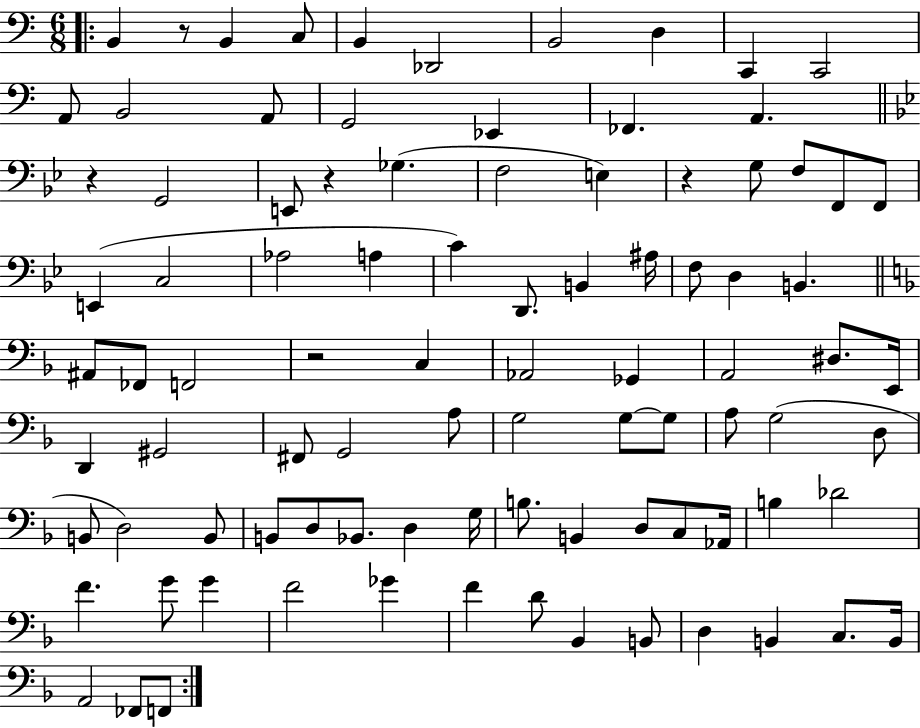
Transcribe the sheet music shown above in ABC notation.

X:1
T:
M:6/8
L:1/8
K:C clef=bass
|: B,,2 z B,,2 C, | B,,2 _D,,4 | B,,4 D,2 | C,,2 C,,4 |
A,, B,,4 A,, | G,,4 _E,,2 | _F,,3 A,,3 ||
K:Gm clef=bass
z2 G,,4 | =E,, z2 (_G,3 | F,4 =E,2) | z2 G, F, F,, F,, |
(=E,,2 C,4 | _A,4 =A,2 | C2) D,,3/2 =B,,2 ^A,/2 | F, D,2 =B,,3 ||
K:Dm clef=bass
^A,, _F,, =F,,4 | z4 C,2 | _A,,4 _G,,2 | A,,4 ^D,3/2 E,,/2 |
D,,2 ^G,,4 | ^F,, G,,4 A, | G,4 G,- G, | A, (G,4 D, |
=B,, D,4) =B,, | =B,, D, _B,,3/2 D,2 G,/2 | =B,3/2 =B,,2 D, C, _A,,/2 | =B,2 _D4 |
F3 G G2 | F4 _G2 | F2 D B,,2 =B,, | D,2 =B,,2 C,3/2 =B,,/2 |
A,,4 _F,, =F,, :|